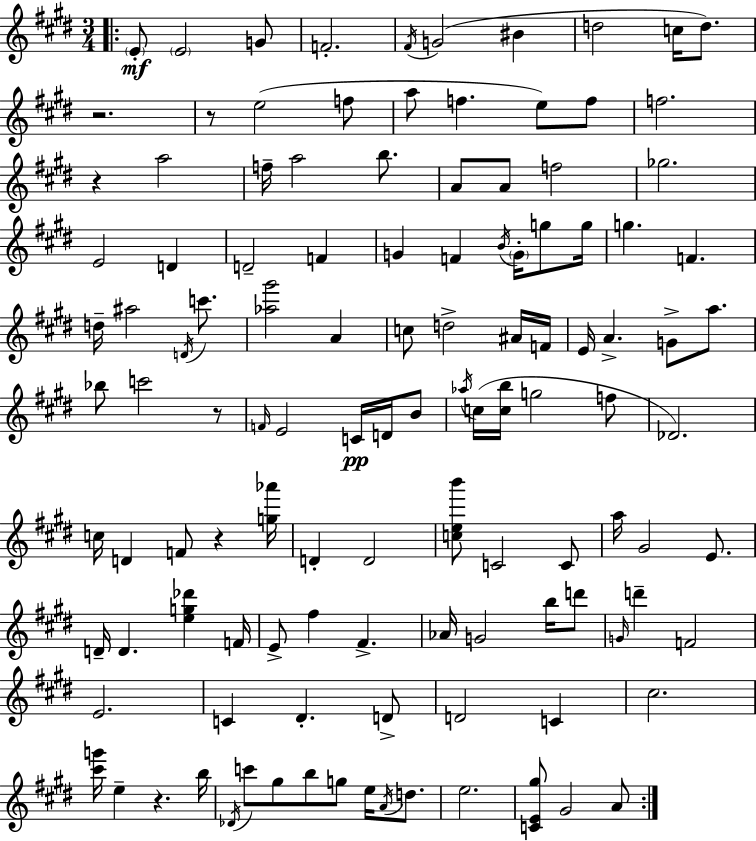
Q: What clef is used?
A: treble